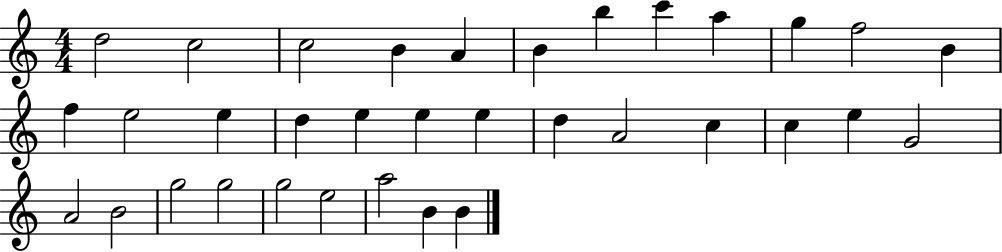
{
  \clef treble
  \numericTimeSignature
  \time 4/4
  \key c \major
  d''2 c''2 | c''2 b'4 a'4 | b'4 b''4 c'''4 a''4 | g''4 f''2 b'4 | \break f''4 e''2 e''4 | d''4 e''4 e''4 e''4 | d''4 a'2 c''4 | c''4 e''4 g'2 | \break a'2 b'2 | g''2 g''2 | g''2 e''2 | a''2 b'4 b'4 | \break \bar "|."
}